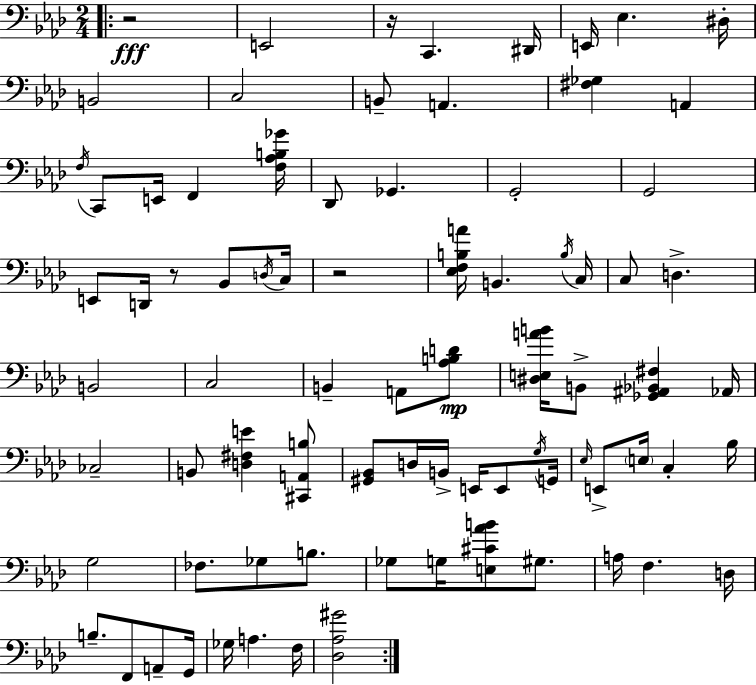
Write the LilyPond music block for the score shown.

{
  \clef bass
  \numericTimeSignature
  \time 2/4
  \key aes \major
  \repeat volta 2 { \bar ".|:" r2\fff | e,2 | r16 c,4. dis,16 | e,16 ees4. dis16-. | \break b,2 | c2 | b,8-- a,4. | <fis ges>4 a,4 | \break \acciaccatura { f16 } c,8 e,16 f,4 <f aes b ges'>16 | des,8 ges,4. | g,2-. | g,2 | \break e,8 d,16 r8 bes,8 \acciaccatura { d16 } c16 | r2 | <ees f b a'>16 b,4. \acciaccatura { b16 } c16 | c8 d4.-> | \break b,2 | c2 | b,4-- a,8 <aes b d'>8\mp | <dis e a' b'>16 b,8-> <ges, ais, bes, fis>4 aes,16 | \break ces2-- | b,8 <d fis e'>4 <cis, a, b>8 | <gis, bes,>8 d16 b,16-> e,16 e,8 \acciaccatura { g16 } g,16 | \grace { ees16 } e,8-> \parenthesize e16 c4-. bes16 | \break g2 | fes8. ges8 b8. | ges8 g16 <e cis' aes' b'>8 gis8. | a16 f4. d16 | \break b8.-- f,8 a,8-- g,16 | ges16 a4. f16 | <des aes gis'>2 | }
}